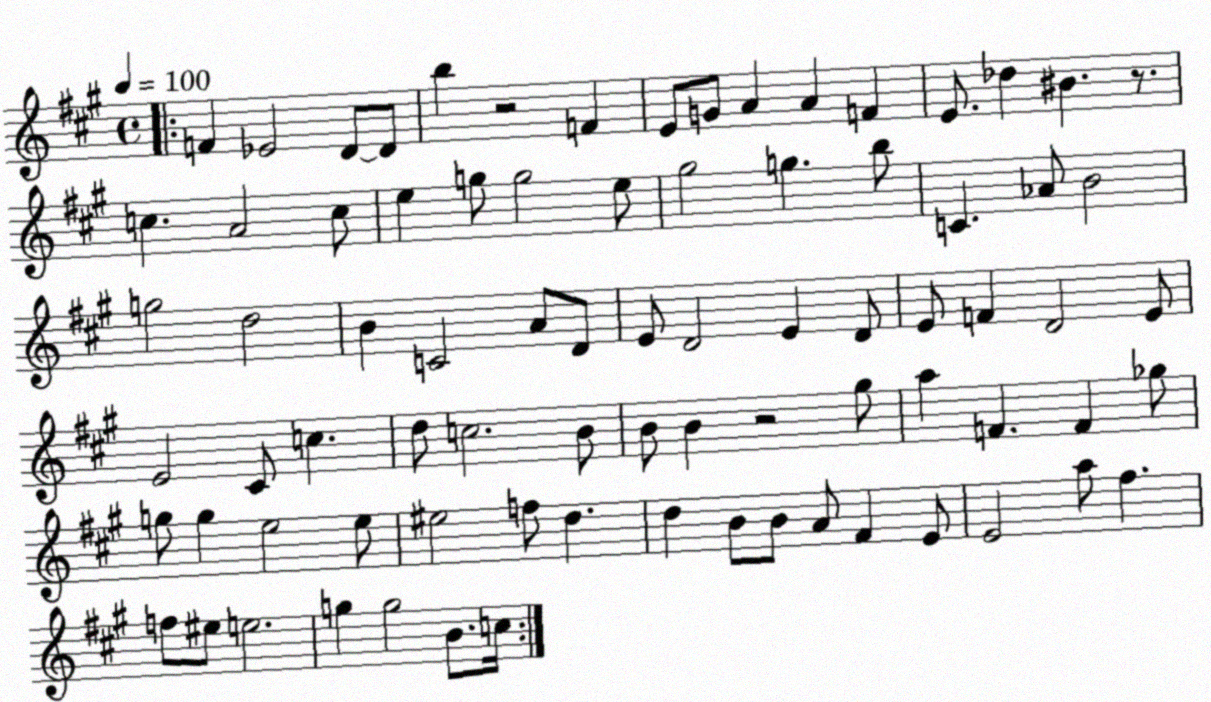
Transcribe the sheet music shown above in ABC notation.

X:1
T:
M:C
L:1/8
Q:1/4=100
K:A
|: =F2 _E4 D- D | b2 z4 =F2 | E =G A2 A2 =F2 | E3/2 _d2 ^B3 z3/2 |
=c3 A4 =c | e2 =g =g4 e | g4 =g3 b | =C3 _A B4 |
=g4 d4 | B2 =C4 A D | E D4 E2 D | E =F2 D4 E |
E4 C =c3 | d =c6 B | B B2 z4 g | a2 =F3 =F2 _g |
=g =g2 e4 e | ^e4 =f d3 | d2 B B A F2 E | E4 a f3 |
=f ^e =e6 | =g2 =g4 B3/2 =c/2 :|